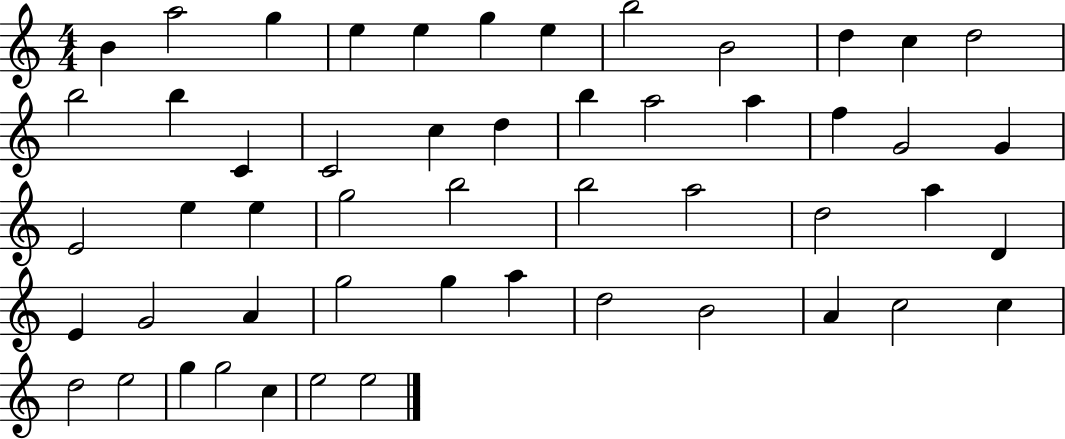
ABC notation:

X:1
T:
M:4/4
L:1/8
K:C
B2 a4 g2 | e2 e2 g2 e2 | b4 B4 | d2 c2 d4 |
b4 b2 C2 | C4 c2 d2 | b2 a4 a2 | f2 G4 G2 |
E4 e2 e2 | g4 b4 | b4 a4 | d4 a2 D2 |
E2 G4 A2 | g4 g2 a2 | d4 B4 | A2 c4 c2 |
d4 e4 | g2 g4 c2 | e4 e4 |]